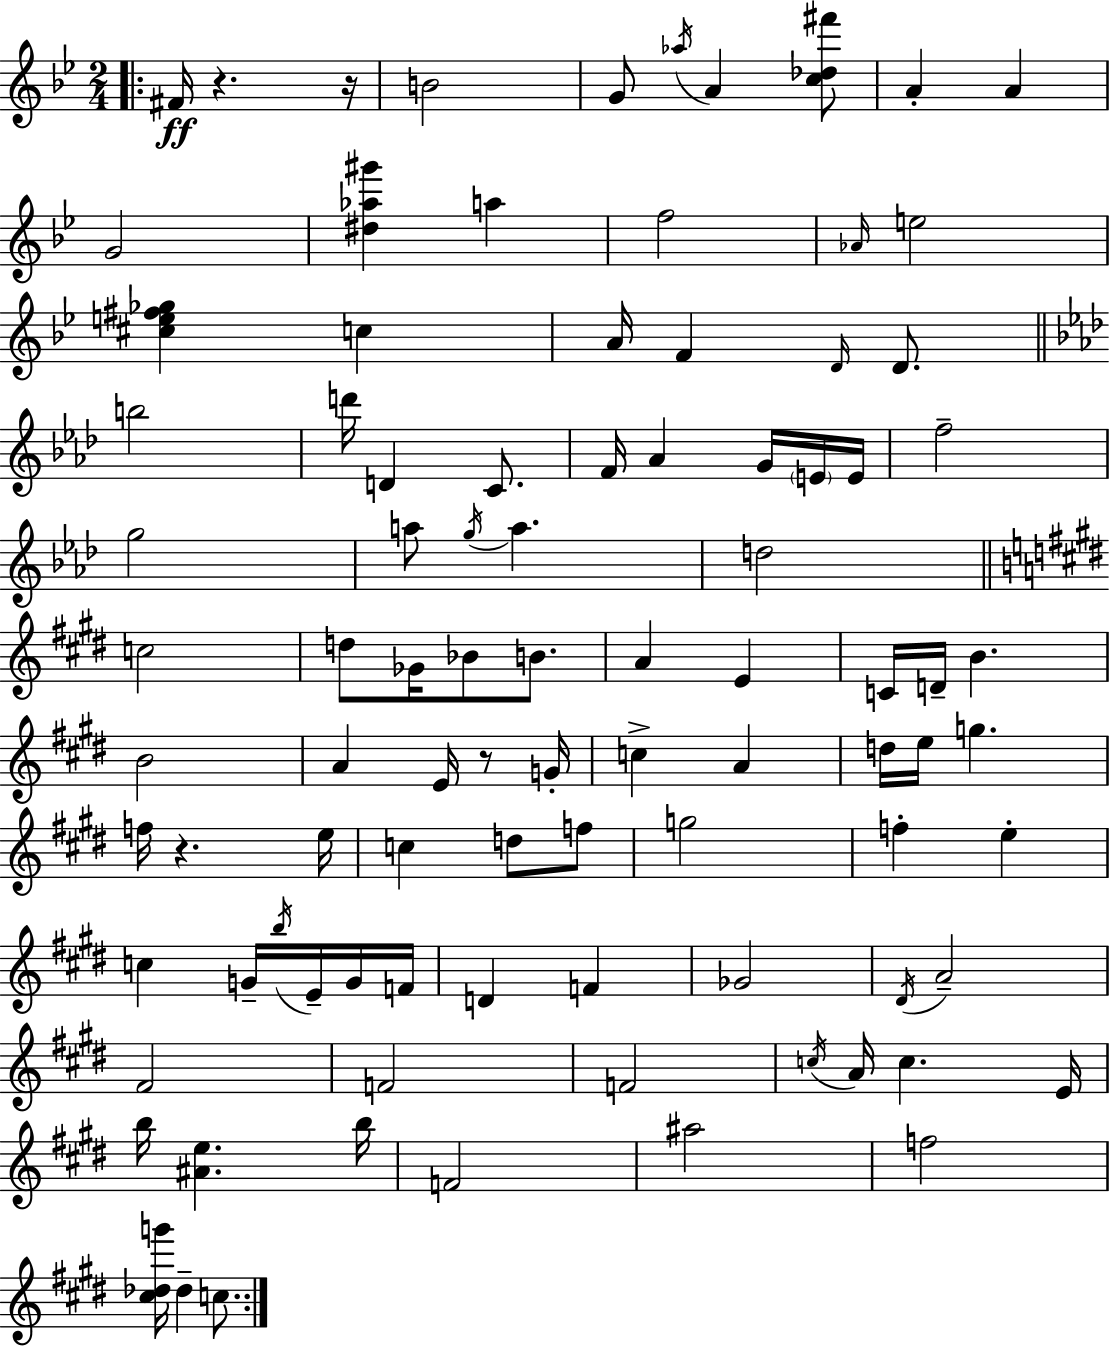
{
  \clef treble
  \numericTimeSignature
  \time 2/4
  \key g \minor
  \repeat volta 2 { \bar ".|:" fis'16\ff r4. r16 | b'2 | g'8 \acciaccatura { aes''16 } a'4 <c'' des'' fis'''>8 | a'4-. a'4 | \break g'2 | <dis'' aes'' gis'''>4 a''4 | f''2 | \grace { aes'16 } e''2 | \break <cis'' e'' fis'' ges''>4 c''4 | a'16 f'4 \grace { d'16 } d'8. | \bar "||" \break \key f \minor b''2 | d'''16 d'4 c'8. | f'16 aes'4 g'16 \parenthesize e'16 e'16 | f''2-- | \break g''2 | a''8 \acciaccatura { g''16 } a''4. | d''2 | \bar "||" \break \key e \major c''2 | d''8 ges'16 bes'8 b'8. | a'4 e'4 | c'16 d'16-- b'4. | \break b'2 | a'4 e'16 r8 g'16-. | c''4-> a'4 | d''16 e''16 g''4. | \break f''16 r4. e''16 | c''4 d''8 f''8 | g''2 | f''4-. e''4-. | \break c''4 g'16-- \acciaccatura { b''16 } e'16-- g'16 f'16 | d'4 f'4 | ges'2 | \acciaccatura { dis'16 } a'2-- | \break fis'2 | f'2 | f'2 | \acciaccatura { c''16 } a'16 c''4. e'16 | \break b''16 <ais' e''>4. b''16 | f'2 | ais''2 | f''2 | \break <cis'' des'' g'''>16 des''4-- c''8. | }
}